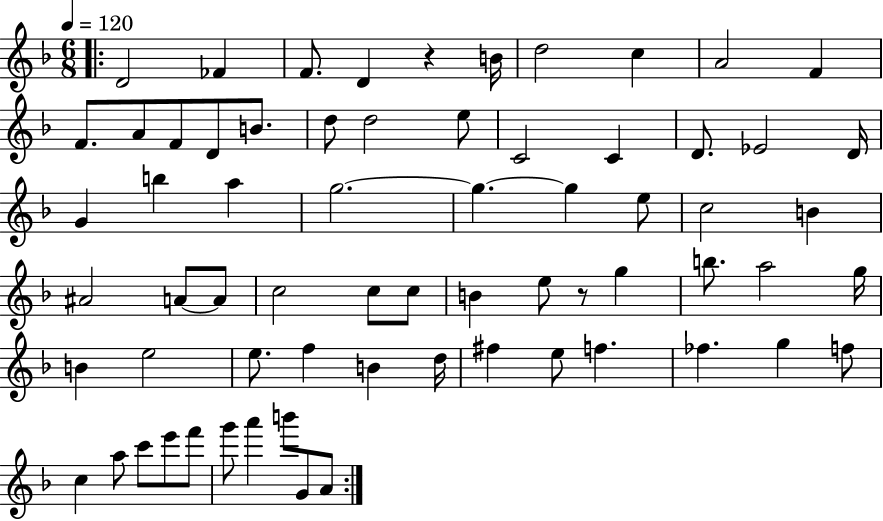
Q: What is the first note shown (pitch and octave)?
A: D4